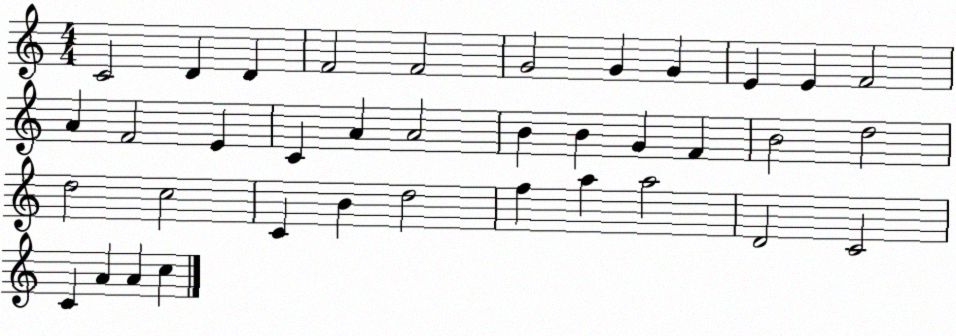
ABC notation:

X:1
T:
M:4/4
L:1/8
K:C
C4 D2 D2 | F4 F4 | G4 G2 G2 | E2 E2 F4 |
A2 F4 E2 | C2 A2 A4 | B2 B2 G2 F2 | B4 d4 |
d4 c4 | C2 B2 d4 | f2 a2 a4 | D4 C4 |
C2 A2 A2 c2 |]